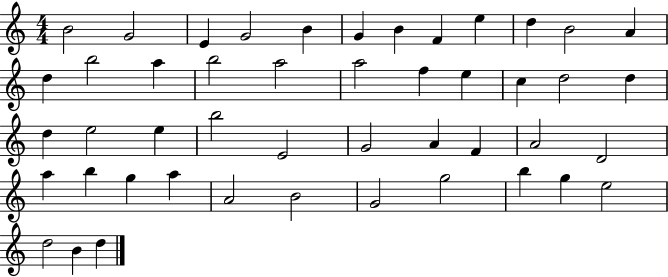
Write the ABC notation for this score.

X:1
T:
M:4/4
L:1/8
K:C
B4 G4 | E2 G4 B2 | G2 B2 F2 e2 | d2 B4 A2 |
d2 b4 a2 | b4 a4 | a4 f2 e2 | c2 d4 d2 |
d2 e4 e2 | b4 E4 | G4 A2 F2 | A4 D4 |
a2 b2 g2 a2 | A4 B4 | G4 g4 | b2 g2 e4 |
d4 B2 d2 |]